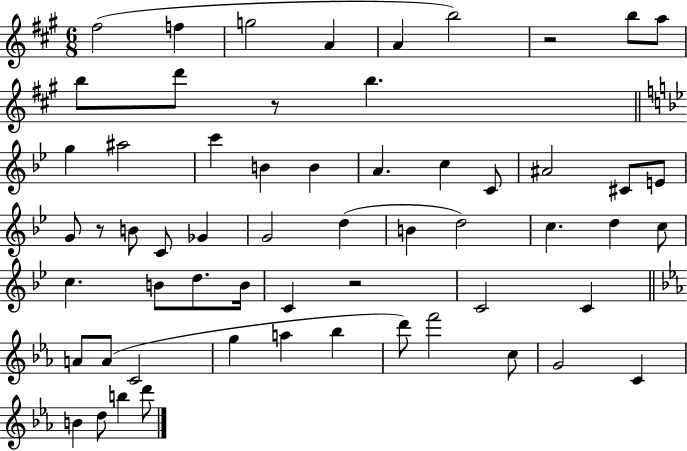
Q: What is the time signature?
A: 6/8